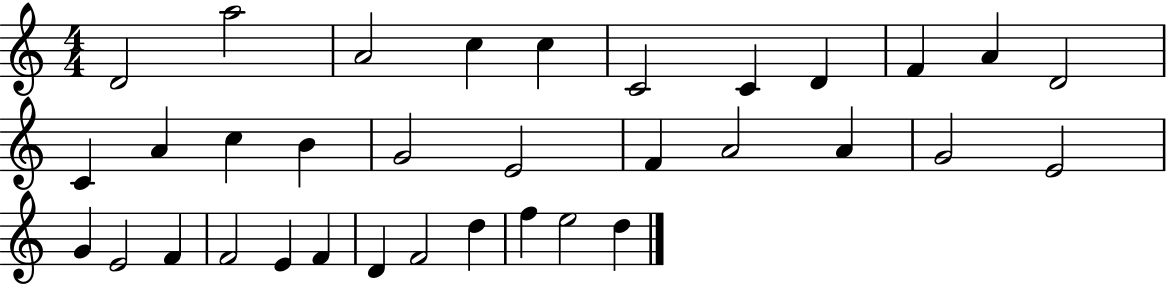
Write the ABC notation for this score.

X:1
T:
M:4/4
L:1/8
K:C
D4 a4 | A4 c2 c2 | C4 C2 D2 | F2 A2 D4 |
C2 A2 c2 B2 | G4 E4 | F2 A4 A2 | G4 E4 |
G2 E4 F2 | F4 E2 F2 | D2 F4 d2 | f2 e4 d2 |]